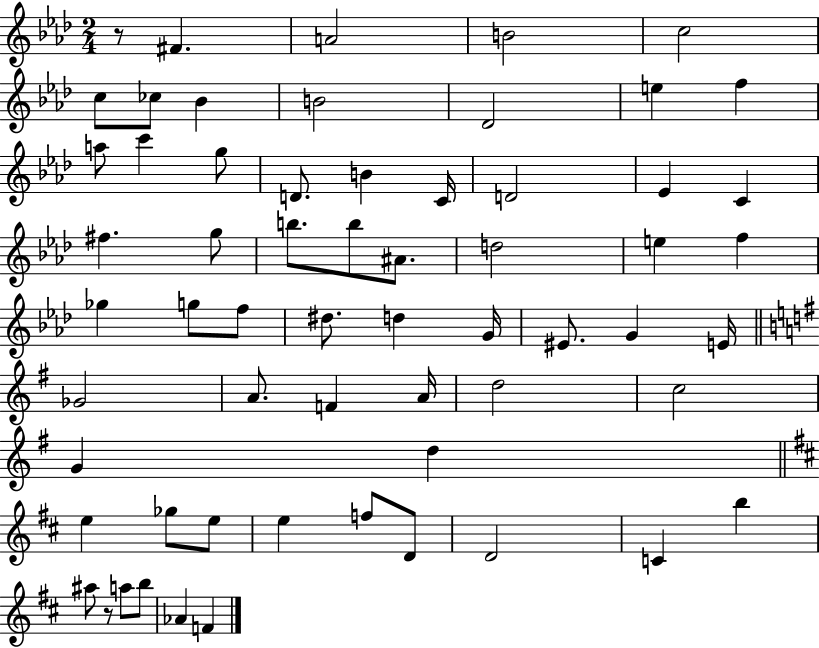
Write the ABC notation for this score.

X:1
T:
M:2/4
L:1/8
K:Ab
z ^F3 | =A4 | =B4 | c4 |
c _c B2 | =B4 | D4 | =e2 f2 |
=a c'2 g | =D3/2 =B2 C/2 | =D4 | E2 C2 |
^f3 g | =b3/2 =b ^A3/2 | =d4 | =e2 f2 |
_g2 =g f | ^d3/2 =d2 G/2 | ^E3/2 G2 =E/2 ||
K:G
_G4 | A3/2 =F2 A/2 | d4 | c4 |
G2 d2 ||
K:D
e2 _g e | e2 =f D | D4 | =C2 b2 |
^a z =a b | _A2 =F2 |]